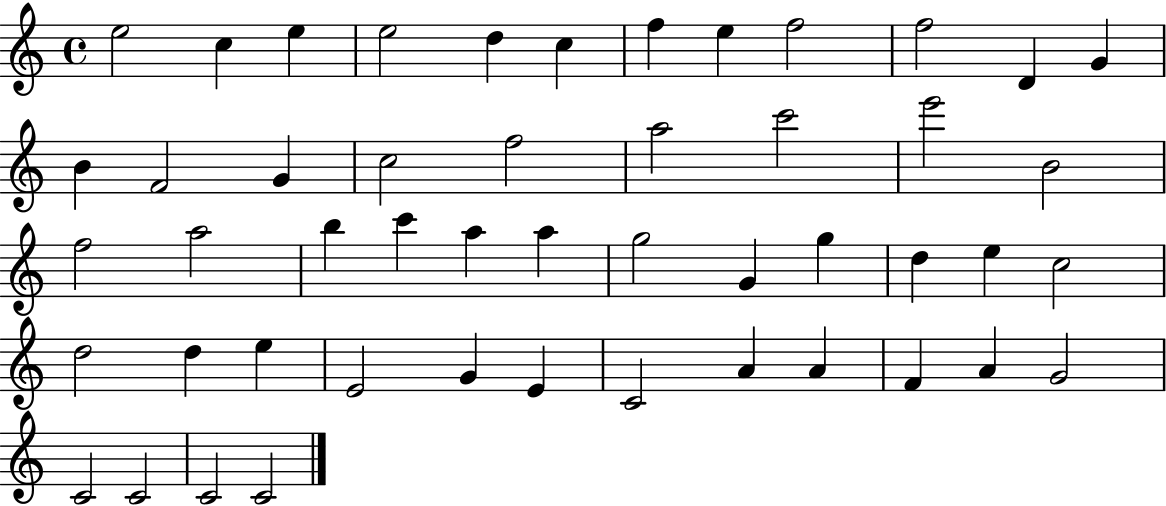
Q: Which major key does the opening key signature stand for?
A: C major